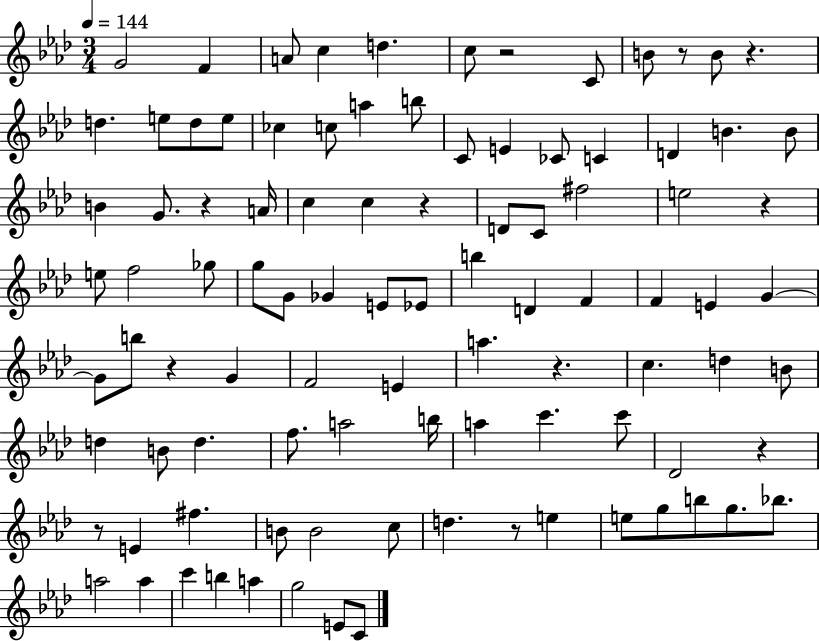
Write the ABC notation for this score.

X:1
T:
M:3/4
L:1/8
Q:1/4=144
K:Ab
G4 F2 | =A c2 =d3 | c z4 C | =B z =B z3 |
=d3 =e =d =e | _c2 =c =a2 =b | C =E2 _C =C2 | =D2 =B3 =B |
=B2 G3/2 z2 =A/2 | c2 c2 z2 | =D C ^f4 | =e4 z2 |
=e f4 _g | g G _G2 =E _E | =b2 =D2 F2 | F2 =E2 G2- |
G =b z2 G2 | F4 =E2 | =a3 z3 | c3 =d2 =B |
=d2 =B =d3 | f3/2 =a4 =b/2 | =a2 c'3 c' | D4 z2 |
z =E2 ^f3 | =B =B4 c | =d3 z =e2 | =e g =b g3/2 _b3/2 |
=a4 =a2 | c'2 =b2 =a2 | g4 =E C |]